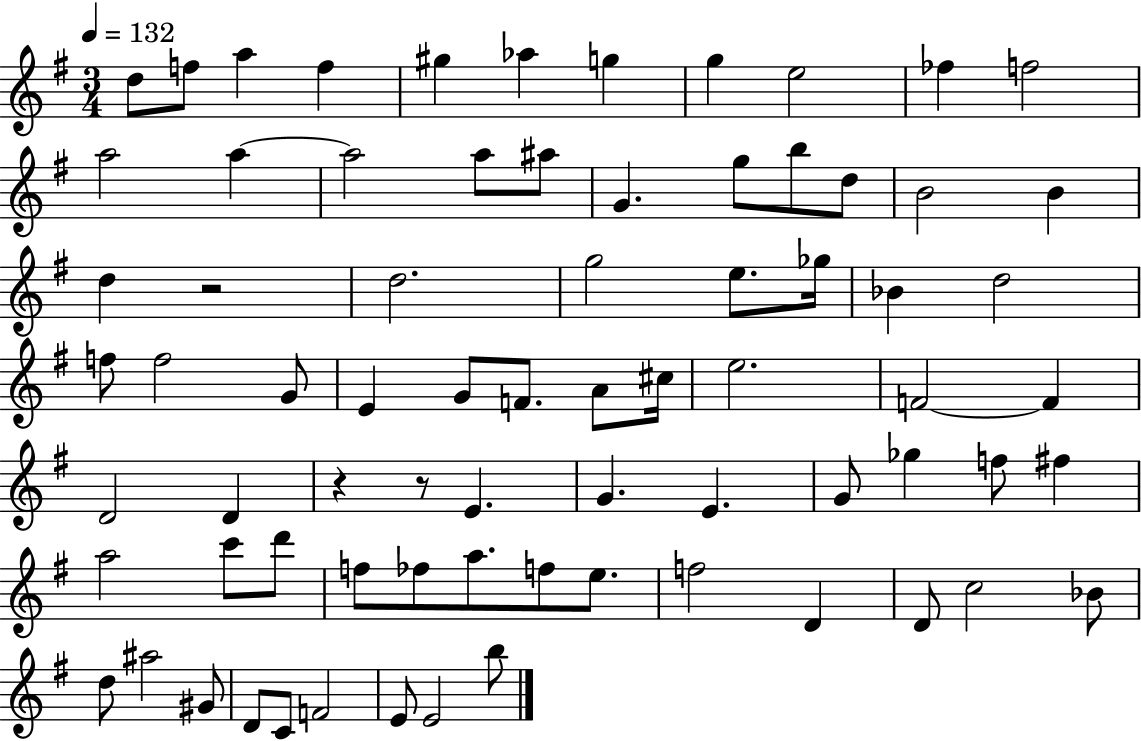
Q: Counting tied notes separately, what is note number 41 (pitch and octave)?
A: D4